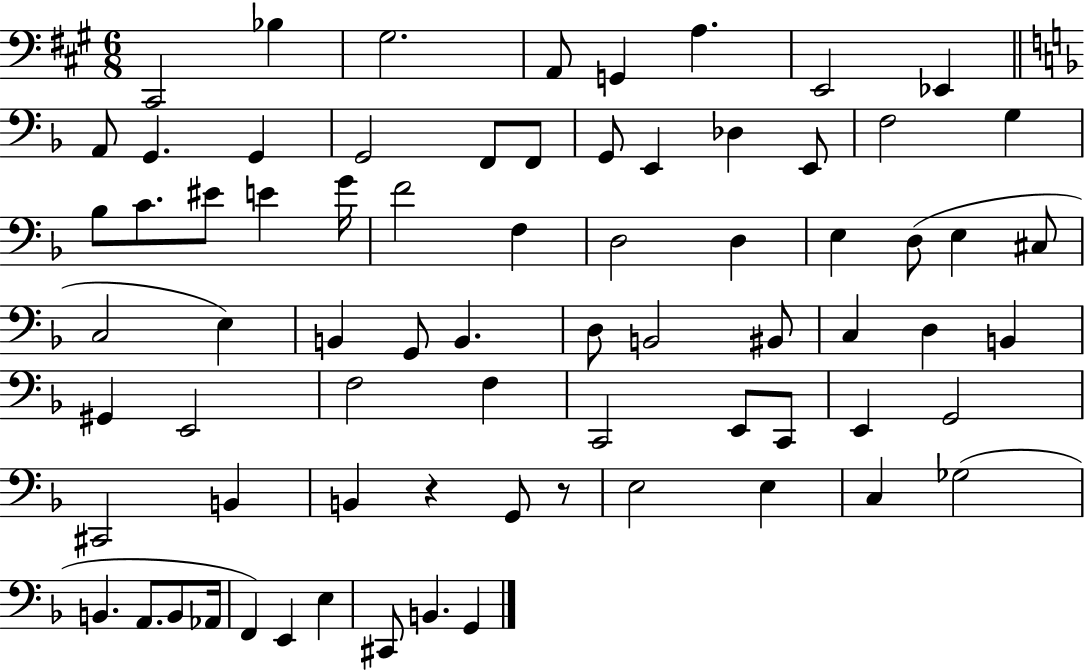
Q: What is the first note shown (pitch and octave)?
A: C#2